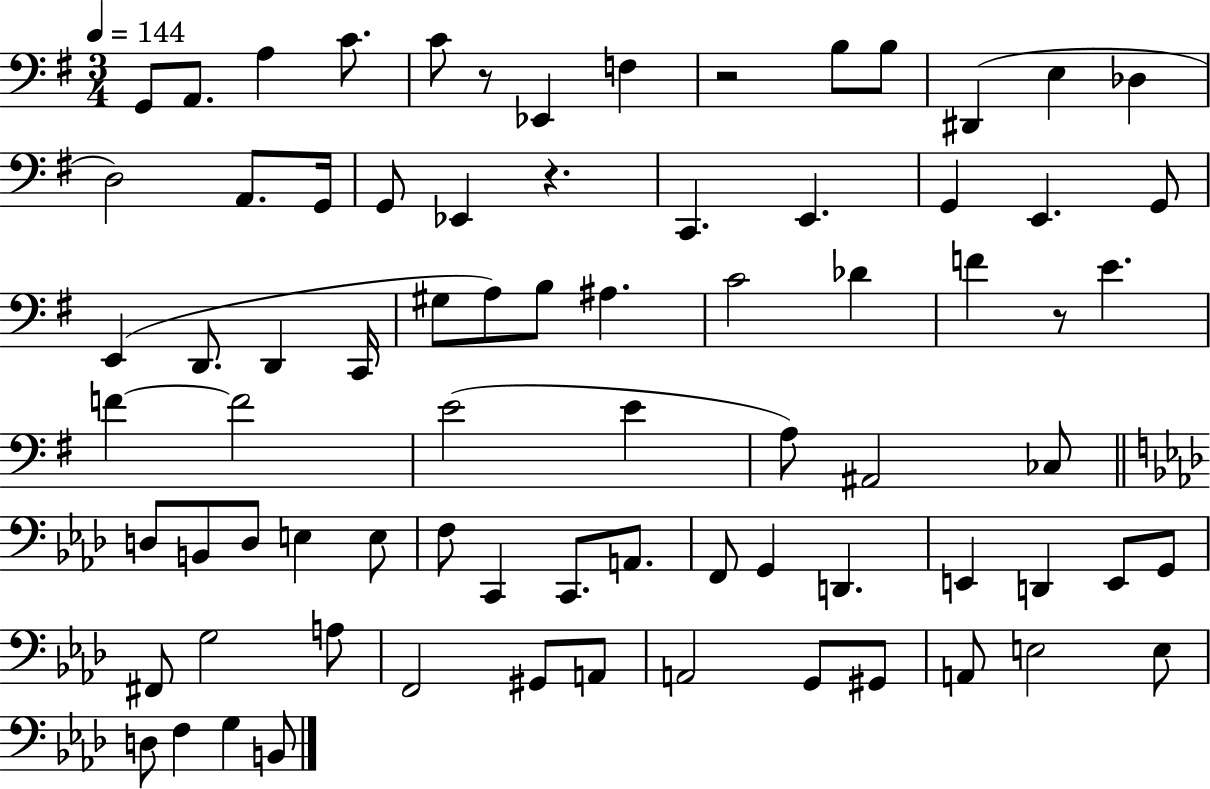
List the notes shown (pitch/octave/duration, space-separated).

G2/e A2/e. A3/q C4/e. C4/e R/e Eb2/q F3/q R/h B3/e B3/e D#2/q E3/q Db3/q D3/h A2/e. G2/s G2/e Eb2/q R/q. C2/q. E2/q. G2/q E2/q. G2/e E2/q D2/e. D2/q C2/s G#3/e A3/e B3/e A#3/q. C4/h Db4/q F4/q R/e E4/q. F4/q F4/h E4/h E4/q A3/e A#2/h Cb3/e D3/e B2/e D3/e E3/q E3/e F3/e C2/q C2/e. A2/e. F2/e G2/q D2/q. E2/q D2/q E2/e G2/e F#2/e G3/h A3/e F2/h G#2/e A2/e A2/h G2/e G#2/e A2/e E3/h E3/e D3/e F3/q G3/q B2/e